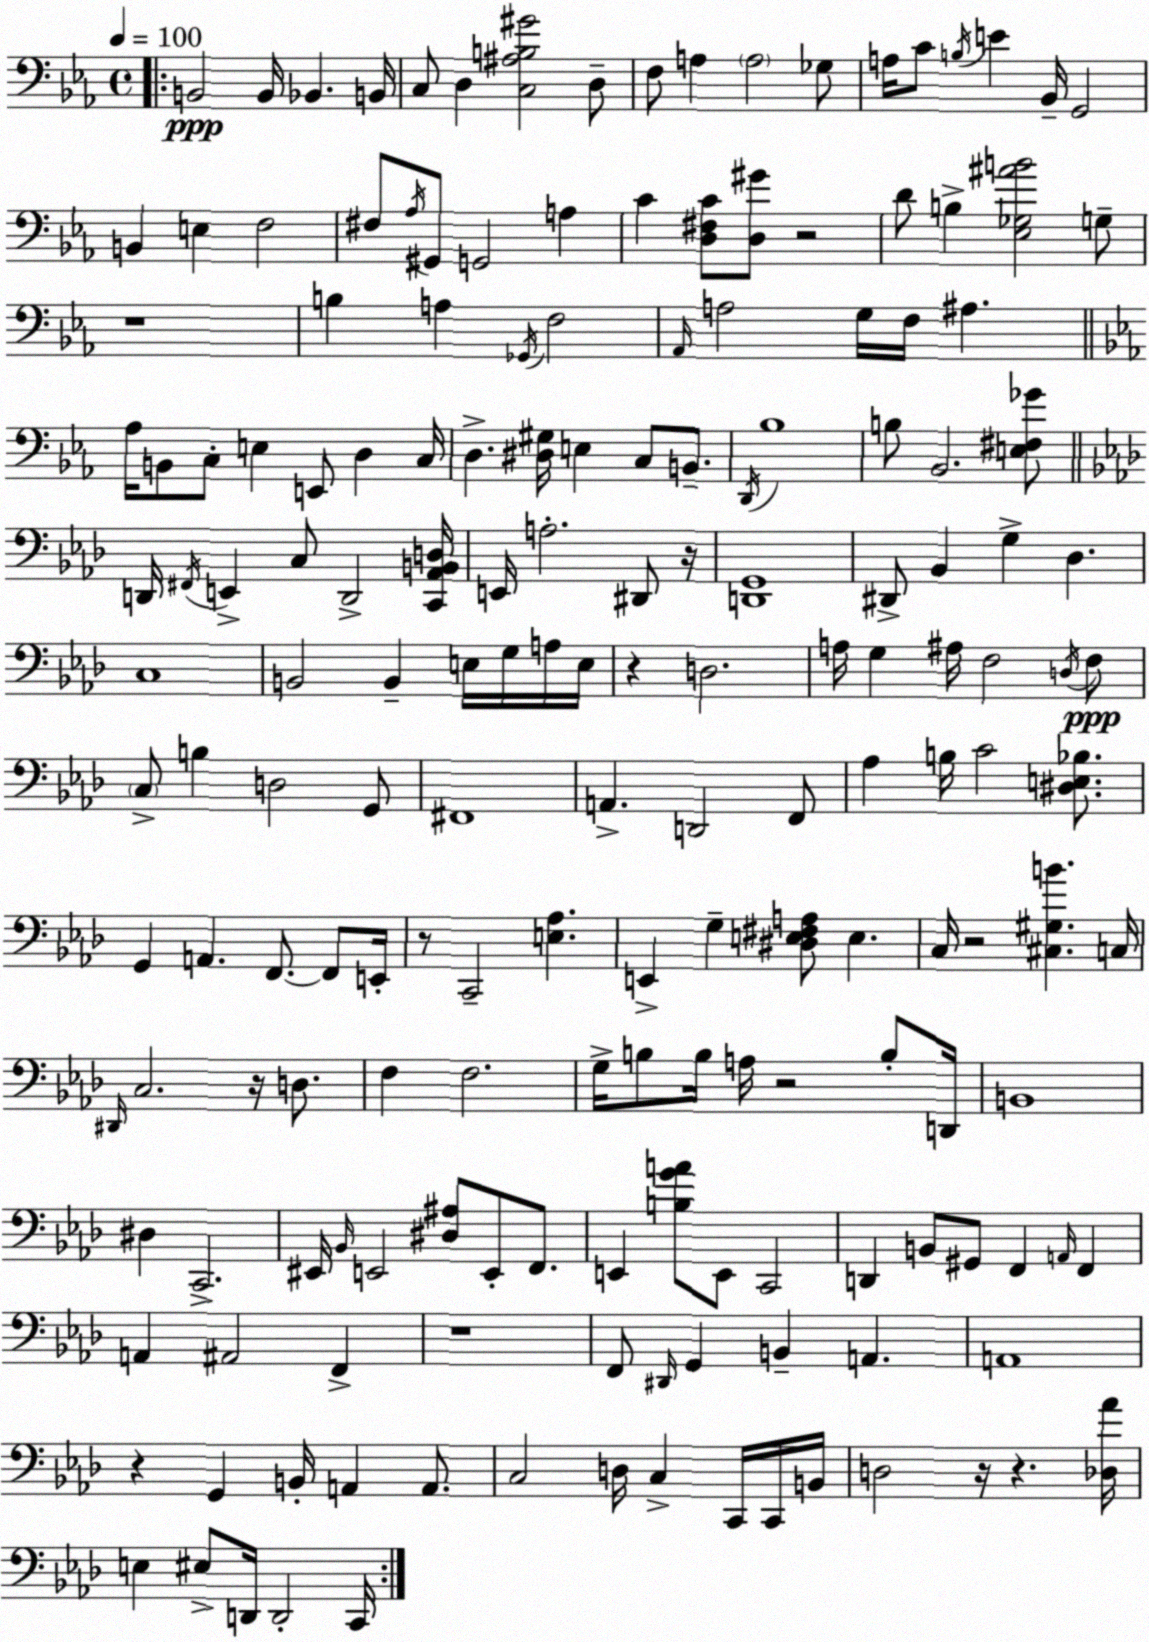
X:1
T:
M:C
L:1/8
Q:1/4=100
K:Cm clef=bass
|: !ppp!=B,,4 =B,,/2 _B,,3 =B,,/2 | C, D,2 [C,^A,=B,^G]4 !tenuto!D, | F, =A,2 =A,4 _G, | =A,/2 C {/=B,/2} =E2 !tenuto!_B,,/2 G,,4 |
=B,,2 =E,2 F,4 | ^F, {/A,/2} ^G,, =G,,4 =A,2 | C2 [D,^F,C] [D,^G] z4 | D !accent!=B,2 [E,_G,^A=B]4 !tenuto!=G, |
z8 | =B,2 =A,2 {/_G,,/2} F,4 | {A,,/2} =A,4 G,/2 F,/2 ^A,3 ||
K:Eb clef=bass
A,/2 =B,, .C, =E,2 =E,, D,2 C,/2 | !accent!D,3 [^D,^G,]/2 =E,2 C, !tenuto!=B,,3/2 | {/D,,/2} B,8 | =B, _B,,6 [=E,^F,_G] ||
K:Ab clef=bass
=D,,/2 {/^F,,/2} !accent!=E,,2 C, !accent!=D,,4 [C,,A,,=B,,=D,]/2 | =E,,/2 .=A,6 ^D,, z/2 | [=D,,G,,]8 | !accent!^D,, B,,2 !accent!G,2 _D,3 |
C,8 | =B,,4 !tenuto!=B,,2 =E,/2 G,/2 =A,/2 =E,/2 | z2 =D,6 | =A,/2 G,2 ^A,/2 F,4 {/=D,/2} !ppp!F, |
!accent!C, =B,2 =D,4 G,, | ^F,,8 | !accent!=A,,3 =D,,4 F,, | A,2 =B,/2 C4 [^D,=E,_B,]3/2 |
G,,2 =A,,3 F,,3/2- F,, .=E,,/2 | z !tenuto!C,,4 [=E,A,]3 | !accent!=E,,2 !tenuto!G,2 [^D,=E,^F,=A,] =E,3 | C,/2 z4 [^C,^G,=B]3 =C,/2 |
{^D,,/2} C,6 z/2 =D,3/2 | F,2 F,6 | !accent!G,/2 =B, =B,/2 =A,/2 z4 .=B, =D,,/2 | =B,,8 |
^D,2 !accent!C,,6 | ^E,,/2 {B,,/2} =E,,4 [^D,^A,] .=E,, F,,3/2 | =E,,2 [=B,G=A] =E,, C,,4 | =D,,2 =B,, ^G,, F,,2 {=A,,/2} F,,2 |
=A,,2 ^A,,4 !accent!F,,2 | z8 | F,, {^D,,/2} G,,2 !tenuto!=B,,2 =A,,3 | =A,,8 |
z2 G,,2 .=B,,/2 =A,,2 =A,,3/2 | C,4 =D,/2 !accent!C,2 C,,/2 C,,/2 =B,,/2 | =D,4 z/2 z3 [_D,A]/2 | =E,2 !accent!^E, =D,,/2 .=D,,4 C,,/2 :|